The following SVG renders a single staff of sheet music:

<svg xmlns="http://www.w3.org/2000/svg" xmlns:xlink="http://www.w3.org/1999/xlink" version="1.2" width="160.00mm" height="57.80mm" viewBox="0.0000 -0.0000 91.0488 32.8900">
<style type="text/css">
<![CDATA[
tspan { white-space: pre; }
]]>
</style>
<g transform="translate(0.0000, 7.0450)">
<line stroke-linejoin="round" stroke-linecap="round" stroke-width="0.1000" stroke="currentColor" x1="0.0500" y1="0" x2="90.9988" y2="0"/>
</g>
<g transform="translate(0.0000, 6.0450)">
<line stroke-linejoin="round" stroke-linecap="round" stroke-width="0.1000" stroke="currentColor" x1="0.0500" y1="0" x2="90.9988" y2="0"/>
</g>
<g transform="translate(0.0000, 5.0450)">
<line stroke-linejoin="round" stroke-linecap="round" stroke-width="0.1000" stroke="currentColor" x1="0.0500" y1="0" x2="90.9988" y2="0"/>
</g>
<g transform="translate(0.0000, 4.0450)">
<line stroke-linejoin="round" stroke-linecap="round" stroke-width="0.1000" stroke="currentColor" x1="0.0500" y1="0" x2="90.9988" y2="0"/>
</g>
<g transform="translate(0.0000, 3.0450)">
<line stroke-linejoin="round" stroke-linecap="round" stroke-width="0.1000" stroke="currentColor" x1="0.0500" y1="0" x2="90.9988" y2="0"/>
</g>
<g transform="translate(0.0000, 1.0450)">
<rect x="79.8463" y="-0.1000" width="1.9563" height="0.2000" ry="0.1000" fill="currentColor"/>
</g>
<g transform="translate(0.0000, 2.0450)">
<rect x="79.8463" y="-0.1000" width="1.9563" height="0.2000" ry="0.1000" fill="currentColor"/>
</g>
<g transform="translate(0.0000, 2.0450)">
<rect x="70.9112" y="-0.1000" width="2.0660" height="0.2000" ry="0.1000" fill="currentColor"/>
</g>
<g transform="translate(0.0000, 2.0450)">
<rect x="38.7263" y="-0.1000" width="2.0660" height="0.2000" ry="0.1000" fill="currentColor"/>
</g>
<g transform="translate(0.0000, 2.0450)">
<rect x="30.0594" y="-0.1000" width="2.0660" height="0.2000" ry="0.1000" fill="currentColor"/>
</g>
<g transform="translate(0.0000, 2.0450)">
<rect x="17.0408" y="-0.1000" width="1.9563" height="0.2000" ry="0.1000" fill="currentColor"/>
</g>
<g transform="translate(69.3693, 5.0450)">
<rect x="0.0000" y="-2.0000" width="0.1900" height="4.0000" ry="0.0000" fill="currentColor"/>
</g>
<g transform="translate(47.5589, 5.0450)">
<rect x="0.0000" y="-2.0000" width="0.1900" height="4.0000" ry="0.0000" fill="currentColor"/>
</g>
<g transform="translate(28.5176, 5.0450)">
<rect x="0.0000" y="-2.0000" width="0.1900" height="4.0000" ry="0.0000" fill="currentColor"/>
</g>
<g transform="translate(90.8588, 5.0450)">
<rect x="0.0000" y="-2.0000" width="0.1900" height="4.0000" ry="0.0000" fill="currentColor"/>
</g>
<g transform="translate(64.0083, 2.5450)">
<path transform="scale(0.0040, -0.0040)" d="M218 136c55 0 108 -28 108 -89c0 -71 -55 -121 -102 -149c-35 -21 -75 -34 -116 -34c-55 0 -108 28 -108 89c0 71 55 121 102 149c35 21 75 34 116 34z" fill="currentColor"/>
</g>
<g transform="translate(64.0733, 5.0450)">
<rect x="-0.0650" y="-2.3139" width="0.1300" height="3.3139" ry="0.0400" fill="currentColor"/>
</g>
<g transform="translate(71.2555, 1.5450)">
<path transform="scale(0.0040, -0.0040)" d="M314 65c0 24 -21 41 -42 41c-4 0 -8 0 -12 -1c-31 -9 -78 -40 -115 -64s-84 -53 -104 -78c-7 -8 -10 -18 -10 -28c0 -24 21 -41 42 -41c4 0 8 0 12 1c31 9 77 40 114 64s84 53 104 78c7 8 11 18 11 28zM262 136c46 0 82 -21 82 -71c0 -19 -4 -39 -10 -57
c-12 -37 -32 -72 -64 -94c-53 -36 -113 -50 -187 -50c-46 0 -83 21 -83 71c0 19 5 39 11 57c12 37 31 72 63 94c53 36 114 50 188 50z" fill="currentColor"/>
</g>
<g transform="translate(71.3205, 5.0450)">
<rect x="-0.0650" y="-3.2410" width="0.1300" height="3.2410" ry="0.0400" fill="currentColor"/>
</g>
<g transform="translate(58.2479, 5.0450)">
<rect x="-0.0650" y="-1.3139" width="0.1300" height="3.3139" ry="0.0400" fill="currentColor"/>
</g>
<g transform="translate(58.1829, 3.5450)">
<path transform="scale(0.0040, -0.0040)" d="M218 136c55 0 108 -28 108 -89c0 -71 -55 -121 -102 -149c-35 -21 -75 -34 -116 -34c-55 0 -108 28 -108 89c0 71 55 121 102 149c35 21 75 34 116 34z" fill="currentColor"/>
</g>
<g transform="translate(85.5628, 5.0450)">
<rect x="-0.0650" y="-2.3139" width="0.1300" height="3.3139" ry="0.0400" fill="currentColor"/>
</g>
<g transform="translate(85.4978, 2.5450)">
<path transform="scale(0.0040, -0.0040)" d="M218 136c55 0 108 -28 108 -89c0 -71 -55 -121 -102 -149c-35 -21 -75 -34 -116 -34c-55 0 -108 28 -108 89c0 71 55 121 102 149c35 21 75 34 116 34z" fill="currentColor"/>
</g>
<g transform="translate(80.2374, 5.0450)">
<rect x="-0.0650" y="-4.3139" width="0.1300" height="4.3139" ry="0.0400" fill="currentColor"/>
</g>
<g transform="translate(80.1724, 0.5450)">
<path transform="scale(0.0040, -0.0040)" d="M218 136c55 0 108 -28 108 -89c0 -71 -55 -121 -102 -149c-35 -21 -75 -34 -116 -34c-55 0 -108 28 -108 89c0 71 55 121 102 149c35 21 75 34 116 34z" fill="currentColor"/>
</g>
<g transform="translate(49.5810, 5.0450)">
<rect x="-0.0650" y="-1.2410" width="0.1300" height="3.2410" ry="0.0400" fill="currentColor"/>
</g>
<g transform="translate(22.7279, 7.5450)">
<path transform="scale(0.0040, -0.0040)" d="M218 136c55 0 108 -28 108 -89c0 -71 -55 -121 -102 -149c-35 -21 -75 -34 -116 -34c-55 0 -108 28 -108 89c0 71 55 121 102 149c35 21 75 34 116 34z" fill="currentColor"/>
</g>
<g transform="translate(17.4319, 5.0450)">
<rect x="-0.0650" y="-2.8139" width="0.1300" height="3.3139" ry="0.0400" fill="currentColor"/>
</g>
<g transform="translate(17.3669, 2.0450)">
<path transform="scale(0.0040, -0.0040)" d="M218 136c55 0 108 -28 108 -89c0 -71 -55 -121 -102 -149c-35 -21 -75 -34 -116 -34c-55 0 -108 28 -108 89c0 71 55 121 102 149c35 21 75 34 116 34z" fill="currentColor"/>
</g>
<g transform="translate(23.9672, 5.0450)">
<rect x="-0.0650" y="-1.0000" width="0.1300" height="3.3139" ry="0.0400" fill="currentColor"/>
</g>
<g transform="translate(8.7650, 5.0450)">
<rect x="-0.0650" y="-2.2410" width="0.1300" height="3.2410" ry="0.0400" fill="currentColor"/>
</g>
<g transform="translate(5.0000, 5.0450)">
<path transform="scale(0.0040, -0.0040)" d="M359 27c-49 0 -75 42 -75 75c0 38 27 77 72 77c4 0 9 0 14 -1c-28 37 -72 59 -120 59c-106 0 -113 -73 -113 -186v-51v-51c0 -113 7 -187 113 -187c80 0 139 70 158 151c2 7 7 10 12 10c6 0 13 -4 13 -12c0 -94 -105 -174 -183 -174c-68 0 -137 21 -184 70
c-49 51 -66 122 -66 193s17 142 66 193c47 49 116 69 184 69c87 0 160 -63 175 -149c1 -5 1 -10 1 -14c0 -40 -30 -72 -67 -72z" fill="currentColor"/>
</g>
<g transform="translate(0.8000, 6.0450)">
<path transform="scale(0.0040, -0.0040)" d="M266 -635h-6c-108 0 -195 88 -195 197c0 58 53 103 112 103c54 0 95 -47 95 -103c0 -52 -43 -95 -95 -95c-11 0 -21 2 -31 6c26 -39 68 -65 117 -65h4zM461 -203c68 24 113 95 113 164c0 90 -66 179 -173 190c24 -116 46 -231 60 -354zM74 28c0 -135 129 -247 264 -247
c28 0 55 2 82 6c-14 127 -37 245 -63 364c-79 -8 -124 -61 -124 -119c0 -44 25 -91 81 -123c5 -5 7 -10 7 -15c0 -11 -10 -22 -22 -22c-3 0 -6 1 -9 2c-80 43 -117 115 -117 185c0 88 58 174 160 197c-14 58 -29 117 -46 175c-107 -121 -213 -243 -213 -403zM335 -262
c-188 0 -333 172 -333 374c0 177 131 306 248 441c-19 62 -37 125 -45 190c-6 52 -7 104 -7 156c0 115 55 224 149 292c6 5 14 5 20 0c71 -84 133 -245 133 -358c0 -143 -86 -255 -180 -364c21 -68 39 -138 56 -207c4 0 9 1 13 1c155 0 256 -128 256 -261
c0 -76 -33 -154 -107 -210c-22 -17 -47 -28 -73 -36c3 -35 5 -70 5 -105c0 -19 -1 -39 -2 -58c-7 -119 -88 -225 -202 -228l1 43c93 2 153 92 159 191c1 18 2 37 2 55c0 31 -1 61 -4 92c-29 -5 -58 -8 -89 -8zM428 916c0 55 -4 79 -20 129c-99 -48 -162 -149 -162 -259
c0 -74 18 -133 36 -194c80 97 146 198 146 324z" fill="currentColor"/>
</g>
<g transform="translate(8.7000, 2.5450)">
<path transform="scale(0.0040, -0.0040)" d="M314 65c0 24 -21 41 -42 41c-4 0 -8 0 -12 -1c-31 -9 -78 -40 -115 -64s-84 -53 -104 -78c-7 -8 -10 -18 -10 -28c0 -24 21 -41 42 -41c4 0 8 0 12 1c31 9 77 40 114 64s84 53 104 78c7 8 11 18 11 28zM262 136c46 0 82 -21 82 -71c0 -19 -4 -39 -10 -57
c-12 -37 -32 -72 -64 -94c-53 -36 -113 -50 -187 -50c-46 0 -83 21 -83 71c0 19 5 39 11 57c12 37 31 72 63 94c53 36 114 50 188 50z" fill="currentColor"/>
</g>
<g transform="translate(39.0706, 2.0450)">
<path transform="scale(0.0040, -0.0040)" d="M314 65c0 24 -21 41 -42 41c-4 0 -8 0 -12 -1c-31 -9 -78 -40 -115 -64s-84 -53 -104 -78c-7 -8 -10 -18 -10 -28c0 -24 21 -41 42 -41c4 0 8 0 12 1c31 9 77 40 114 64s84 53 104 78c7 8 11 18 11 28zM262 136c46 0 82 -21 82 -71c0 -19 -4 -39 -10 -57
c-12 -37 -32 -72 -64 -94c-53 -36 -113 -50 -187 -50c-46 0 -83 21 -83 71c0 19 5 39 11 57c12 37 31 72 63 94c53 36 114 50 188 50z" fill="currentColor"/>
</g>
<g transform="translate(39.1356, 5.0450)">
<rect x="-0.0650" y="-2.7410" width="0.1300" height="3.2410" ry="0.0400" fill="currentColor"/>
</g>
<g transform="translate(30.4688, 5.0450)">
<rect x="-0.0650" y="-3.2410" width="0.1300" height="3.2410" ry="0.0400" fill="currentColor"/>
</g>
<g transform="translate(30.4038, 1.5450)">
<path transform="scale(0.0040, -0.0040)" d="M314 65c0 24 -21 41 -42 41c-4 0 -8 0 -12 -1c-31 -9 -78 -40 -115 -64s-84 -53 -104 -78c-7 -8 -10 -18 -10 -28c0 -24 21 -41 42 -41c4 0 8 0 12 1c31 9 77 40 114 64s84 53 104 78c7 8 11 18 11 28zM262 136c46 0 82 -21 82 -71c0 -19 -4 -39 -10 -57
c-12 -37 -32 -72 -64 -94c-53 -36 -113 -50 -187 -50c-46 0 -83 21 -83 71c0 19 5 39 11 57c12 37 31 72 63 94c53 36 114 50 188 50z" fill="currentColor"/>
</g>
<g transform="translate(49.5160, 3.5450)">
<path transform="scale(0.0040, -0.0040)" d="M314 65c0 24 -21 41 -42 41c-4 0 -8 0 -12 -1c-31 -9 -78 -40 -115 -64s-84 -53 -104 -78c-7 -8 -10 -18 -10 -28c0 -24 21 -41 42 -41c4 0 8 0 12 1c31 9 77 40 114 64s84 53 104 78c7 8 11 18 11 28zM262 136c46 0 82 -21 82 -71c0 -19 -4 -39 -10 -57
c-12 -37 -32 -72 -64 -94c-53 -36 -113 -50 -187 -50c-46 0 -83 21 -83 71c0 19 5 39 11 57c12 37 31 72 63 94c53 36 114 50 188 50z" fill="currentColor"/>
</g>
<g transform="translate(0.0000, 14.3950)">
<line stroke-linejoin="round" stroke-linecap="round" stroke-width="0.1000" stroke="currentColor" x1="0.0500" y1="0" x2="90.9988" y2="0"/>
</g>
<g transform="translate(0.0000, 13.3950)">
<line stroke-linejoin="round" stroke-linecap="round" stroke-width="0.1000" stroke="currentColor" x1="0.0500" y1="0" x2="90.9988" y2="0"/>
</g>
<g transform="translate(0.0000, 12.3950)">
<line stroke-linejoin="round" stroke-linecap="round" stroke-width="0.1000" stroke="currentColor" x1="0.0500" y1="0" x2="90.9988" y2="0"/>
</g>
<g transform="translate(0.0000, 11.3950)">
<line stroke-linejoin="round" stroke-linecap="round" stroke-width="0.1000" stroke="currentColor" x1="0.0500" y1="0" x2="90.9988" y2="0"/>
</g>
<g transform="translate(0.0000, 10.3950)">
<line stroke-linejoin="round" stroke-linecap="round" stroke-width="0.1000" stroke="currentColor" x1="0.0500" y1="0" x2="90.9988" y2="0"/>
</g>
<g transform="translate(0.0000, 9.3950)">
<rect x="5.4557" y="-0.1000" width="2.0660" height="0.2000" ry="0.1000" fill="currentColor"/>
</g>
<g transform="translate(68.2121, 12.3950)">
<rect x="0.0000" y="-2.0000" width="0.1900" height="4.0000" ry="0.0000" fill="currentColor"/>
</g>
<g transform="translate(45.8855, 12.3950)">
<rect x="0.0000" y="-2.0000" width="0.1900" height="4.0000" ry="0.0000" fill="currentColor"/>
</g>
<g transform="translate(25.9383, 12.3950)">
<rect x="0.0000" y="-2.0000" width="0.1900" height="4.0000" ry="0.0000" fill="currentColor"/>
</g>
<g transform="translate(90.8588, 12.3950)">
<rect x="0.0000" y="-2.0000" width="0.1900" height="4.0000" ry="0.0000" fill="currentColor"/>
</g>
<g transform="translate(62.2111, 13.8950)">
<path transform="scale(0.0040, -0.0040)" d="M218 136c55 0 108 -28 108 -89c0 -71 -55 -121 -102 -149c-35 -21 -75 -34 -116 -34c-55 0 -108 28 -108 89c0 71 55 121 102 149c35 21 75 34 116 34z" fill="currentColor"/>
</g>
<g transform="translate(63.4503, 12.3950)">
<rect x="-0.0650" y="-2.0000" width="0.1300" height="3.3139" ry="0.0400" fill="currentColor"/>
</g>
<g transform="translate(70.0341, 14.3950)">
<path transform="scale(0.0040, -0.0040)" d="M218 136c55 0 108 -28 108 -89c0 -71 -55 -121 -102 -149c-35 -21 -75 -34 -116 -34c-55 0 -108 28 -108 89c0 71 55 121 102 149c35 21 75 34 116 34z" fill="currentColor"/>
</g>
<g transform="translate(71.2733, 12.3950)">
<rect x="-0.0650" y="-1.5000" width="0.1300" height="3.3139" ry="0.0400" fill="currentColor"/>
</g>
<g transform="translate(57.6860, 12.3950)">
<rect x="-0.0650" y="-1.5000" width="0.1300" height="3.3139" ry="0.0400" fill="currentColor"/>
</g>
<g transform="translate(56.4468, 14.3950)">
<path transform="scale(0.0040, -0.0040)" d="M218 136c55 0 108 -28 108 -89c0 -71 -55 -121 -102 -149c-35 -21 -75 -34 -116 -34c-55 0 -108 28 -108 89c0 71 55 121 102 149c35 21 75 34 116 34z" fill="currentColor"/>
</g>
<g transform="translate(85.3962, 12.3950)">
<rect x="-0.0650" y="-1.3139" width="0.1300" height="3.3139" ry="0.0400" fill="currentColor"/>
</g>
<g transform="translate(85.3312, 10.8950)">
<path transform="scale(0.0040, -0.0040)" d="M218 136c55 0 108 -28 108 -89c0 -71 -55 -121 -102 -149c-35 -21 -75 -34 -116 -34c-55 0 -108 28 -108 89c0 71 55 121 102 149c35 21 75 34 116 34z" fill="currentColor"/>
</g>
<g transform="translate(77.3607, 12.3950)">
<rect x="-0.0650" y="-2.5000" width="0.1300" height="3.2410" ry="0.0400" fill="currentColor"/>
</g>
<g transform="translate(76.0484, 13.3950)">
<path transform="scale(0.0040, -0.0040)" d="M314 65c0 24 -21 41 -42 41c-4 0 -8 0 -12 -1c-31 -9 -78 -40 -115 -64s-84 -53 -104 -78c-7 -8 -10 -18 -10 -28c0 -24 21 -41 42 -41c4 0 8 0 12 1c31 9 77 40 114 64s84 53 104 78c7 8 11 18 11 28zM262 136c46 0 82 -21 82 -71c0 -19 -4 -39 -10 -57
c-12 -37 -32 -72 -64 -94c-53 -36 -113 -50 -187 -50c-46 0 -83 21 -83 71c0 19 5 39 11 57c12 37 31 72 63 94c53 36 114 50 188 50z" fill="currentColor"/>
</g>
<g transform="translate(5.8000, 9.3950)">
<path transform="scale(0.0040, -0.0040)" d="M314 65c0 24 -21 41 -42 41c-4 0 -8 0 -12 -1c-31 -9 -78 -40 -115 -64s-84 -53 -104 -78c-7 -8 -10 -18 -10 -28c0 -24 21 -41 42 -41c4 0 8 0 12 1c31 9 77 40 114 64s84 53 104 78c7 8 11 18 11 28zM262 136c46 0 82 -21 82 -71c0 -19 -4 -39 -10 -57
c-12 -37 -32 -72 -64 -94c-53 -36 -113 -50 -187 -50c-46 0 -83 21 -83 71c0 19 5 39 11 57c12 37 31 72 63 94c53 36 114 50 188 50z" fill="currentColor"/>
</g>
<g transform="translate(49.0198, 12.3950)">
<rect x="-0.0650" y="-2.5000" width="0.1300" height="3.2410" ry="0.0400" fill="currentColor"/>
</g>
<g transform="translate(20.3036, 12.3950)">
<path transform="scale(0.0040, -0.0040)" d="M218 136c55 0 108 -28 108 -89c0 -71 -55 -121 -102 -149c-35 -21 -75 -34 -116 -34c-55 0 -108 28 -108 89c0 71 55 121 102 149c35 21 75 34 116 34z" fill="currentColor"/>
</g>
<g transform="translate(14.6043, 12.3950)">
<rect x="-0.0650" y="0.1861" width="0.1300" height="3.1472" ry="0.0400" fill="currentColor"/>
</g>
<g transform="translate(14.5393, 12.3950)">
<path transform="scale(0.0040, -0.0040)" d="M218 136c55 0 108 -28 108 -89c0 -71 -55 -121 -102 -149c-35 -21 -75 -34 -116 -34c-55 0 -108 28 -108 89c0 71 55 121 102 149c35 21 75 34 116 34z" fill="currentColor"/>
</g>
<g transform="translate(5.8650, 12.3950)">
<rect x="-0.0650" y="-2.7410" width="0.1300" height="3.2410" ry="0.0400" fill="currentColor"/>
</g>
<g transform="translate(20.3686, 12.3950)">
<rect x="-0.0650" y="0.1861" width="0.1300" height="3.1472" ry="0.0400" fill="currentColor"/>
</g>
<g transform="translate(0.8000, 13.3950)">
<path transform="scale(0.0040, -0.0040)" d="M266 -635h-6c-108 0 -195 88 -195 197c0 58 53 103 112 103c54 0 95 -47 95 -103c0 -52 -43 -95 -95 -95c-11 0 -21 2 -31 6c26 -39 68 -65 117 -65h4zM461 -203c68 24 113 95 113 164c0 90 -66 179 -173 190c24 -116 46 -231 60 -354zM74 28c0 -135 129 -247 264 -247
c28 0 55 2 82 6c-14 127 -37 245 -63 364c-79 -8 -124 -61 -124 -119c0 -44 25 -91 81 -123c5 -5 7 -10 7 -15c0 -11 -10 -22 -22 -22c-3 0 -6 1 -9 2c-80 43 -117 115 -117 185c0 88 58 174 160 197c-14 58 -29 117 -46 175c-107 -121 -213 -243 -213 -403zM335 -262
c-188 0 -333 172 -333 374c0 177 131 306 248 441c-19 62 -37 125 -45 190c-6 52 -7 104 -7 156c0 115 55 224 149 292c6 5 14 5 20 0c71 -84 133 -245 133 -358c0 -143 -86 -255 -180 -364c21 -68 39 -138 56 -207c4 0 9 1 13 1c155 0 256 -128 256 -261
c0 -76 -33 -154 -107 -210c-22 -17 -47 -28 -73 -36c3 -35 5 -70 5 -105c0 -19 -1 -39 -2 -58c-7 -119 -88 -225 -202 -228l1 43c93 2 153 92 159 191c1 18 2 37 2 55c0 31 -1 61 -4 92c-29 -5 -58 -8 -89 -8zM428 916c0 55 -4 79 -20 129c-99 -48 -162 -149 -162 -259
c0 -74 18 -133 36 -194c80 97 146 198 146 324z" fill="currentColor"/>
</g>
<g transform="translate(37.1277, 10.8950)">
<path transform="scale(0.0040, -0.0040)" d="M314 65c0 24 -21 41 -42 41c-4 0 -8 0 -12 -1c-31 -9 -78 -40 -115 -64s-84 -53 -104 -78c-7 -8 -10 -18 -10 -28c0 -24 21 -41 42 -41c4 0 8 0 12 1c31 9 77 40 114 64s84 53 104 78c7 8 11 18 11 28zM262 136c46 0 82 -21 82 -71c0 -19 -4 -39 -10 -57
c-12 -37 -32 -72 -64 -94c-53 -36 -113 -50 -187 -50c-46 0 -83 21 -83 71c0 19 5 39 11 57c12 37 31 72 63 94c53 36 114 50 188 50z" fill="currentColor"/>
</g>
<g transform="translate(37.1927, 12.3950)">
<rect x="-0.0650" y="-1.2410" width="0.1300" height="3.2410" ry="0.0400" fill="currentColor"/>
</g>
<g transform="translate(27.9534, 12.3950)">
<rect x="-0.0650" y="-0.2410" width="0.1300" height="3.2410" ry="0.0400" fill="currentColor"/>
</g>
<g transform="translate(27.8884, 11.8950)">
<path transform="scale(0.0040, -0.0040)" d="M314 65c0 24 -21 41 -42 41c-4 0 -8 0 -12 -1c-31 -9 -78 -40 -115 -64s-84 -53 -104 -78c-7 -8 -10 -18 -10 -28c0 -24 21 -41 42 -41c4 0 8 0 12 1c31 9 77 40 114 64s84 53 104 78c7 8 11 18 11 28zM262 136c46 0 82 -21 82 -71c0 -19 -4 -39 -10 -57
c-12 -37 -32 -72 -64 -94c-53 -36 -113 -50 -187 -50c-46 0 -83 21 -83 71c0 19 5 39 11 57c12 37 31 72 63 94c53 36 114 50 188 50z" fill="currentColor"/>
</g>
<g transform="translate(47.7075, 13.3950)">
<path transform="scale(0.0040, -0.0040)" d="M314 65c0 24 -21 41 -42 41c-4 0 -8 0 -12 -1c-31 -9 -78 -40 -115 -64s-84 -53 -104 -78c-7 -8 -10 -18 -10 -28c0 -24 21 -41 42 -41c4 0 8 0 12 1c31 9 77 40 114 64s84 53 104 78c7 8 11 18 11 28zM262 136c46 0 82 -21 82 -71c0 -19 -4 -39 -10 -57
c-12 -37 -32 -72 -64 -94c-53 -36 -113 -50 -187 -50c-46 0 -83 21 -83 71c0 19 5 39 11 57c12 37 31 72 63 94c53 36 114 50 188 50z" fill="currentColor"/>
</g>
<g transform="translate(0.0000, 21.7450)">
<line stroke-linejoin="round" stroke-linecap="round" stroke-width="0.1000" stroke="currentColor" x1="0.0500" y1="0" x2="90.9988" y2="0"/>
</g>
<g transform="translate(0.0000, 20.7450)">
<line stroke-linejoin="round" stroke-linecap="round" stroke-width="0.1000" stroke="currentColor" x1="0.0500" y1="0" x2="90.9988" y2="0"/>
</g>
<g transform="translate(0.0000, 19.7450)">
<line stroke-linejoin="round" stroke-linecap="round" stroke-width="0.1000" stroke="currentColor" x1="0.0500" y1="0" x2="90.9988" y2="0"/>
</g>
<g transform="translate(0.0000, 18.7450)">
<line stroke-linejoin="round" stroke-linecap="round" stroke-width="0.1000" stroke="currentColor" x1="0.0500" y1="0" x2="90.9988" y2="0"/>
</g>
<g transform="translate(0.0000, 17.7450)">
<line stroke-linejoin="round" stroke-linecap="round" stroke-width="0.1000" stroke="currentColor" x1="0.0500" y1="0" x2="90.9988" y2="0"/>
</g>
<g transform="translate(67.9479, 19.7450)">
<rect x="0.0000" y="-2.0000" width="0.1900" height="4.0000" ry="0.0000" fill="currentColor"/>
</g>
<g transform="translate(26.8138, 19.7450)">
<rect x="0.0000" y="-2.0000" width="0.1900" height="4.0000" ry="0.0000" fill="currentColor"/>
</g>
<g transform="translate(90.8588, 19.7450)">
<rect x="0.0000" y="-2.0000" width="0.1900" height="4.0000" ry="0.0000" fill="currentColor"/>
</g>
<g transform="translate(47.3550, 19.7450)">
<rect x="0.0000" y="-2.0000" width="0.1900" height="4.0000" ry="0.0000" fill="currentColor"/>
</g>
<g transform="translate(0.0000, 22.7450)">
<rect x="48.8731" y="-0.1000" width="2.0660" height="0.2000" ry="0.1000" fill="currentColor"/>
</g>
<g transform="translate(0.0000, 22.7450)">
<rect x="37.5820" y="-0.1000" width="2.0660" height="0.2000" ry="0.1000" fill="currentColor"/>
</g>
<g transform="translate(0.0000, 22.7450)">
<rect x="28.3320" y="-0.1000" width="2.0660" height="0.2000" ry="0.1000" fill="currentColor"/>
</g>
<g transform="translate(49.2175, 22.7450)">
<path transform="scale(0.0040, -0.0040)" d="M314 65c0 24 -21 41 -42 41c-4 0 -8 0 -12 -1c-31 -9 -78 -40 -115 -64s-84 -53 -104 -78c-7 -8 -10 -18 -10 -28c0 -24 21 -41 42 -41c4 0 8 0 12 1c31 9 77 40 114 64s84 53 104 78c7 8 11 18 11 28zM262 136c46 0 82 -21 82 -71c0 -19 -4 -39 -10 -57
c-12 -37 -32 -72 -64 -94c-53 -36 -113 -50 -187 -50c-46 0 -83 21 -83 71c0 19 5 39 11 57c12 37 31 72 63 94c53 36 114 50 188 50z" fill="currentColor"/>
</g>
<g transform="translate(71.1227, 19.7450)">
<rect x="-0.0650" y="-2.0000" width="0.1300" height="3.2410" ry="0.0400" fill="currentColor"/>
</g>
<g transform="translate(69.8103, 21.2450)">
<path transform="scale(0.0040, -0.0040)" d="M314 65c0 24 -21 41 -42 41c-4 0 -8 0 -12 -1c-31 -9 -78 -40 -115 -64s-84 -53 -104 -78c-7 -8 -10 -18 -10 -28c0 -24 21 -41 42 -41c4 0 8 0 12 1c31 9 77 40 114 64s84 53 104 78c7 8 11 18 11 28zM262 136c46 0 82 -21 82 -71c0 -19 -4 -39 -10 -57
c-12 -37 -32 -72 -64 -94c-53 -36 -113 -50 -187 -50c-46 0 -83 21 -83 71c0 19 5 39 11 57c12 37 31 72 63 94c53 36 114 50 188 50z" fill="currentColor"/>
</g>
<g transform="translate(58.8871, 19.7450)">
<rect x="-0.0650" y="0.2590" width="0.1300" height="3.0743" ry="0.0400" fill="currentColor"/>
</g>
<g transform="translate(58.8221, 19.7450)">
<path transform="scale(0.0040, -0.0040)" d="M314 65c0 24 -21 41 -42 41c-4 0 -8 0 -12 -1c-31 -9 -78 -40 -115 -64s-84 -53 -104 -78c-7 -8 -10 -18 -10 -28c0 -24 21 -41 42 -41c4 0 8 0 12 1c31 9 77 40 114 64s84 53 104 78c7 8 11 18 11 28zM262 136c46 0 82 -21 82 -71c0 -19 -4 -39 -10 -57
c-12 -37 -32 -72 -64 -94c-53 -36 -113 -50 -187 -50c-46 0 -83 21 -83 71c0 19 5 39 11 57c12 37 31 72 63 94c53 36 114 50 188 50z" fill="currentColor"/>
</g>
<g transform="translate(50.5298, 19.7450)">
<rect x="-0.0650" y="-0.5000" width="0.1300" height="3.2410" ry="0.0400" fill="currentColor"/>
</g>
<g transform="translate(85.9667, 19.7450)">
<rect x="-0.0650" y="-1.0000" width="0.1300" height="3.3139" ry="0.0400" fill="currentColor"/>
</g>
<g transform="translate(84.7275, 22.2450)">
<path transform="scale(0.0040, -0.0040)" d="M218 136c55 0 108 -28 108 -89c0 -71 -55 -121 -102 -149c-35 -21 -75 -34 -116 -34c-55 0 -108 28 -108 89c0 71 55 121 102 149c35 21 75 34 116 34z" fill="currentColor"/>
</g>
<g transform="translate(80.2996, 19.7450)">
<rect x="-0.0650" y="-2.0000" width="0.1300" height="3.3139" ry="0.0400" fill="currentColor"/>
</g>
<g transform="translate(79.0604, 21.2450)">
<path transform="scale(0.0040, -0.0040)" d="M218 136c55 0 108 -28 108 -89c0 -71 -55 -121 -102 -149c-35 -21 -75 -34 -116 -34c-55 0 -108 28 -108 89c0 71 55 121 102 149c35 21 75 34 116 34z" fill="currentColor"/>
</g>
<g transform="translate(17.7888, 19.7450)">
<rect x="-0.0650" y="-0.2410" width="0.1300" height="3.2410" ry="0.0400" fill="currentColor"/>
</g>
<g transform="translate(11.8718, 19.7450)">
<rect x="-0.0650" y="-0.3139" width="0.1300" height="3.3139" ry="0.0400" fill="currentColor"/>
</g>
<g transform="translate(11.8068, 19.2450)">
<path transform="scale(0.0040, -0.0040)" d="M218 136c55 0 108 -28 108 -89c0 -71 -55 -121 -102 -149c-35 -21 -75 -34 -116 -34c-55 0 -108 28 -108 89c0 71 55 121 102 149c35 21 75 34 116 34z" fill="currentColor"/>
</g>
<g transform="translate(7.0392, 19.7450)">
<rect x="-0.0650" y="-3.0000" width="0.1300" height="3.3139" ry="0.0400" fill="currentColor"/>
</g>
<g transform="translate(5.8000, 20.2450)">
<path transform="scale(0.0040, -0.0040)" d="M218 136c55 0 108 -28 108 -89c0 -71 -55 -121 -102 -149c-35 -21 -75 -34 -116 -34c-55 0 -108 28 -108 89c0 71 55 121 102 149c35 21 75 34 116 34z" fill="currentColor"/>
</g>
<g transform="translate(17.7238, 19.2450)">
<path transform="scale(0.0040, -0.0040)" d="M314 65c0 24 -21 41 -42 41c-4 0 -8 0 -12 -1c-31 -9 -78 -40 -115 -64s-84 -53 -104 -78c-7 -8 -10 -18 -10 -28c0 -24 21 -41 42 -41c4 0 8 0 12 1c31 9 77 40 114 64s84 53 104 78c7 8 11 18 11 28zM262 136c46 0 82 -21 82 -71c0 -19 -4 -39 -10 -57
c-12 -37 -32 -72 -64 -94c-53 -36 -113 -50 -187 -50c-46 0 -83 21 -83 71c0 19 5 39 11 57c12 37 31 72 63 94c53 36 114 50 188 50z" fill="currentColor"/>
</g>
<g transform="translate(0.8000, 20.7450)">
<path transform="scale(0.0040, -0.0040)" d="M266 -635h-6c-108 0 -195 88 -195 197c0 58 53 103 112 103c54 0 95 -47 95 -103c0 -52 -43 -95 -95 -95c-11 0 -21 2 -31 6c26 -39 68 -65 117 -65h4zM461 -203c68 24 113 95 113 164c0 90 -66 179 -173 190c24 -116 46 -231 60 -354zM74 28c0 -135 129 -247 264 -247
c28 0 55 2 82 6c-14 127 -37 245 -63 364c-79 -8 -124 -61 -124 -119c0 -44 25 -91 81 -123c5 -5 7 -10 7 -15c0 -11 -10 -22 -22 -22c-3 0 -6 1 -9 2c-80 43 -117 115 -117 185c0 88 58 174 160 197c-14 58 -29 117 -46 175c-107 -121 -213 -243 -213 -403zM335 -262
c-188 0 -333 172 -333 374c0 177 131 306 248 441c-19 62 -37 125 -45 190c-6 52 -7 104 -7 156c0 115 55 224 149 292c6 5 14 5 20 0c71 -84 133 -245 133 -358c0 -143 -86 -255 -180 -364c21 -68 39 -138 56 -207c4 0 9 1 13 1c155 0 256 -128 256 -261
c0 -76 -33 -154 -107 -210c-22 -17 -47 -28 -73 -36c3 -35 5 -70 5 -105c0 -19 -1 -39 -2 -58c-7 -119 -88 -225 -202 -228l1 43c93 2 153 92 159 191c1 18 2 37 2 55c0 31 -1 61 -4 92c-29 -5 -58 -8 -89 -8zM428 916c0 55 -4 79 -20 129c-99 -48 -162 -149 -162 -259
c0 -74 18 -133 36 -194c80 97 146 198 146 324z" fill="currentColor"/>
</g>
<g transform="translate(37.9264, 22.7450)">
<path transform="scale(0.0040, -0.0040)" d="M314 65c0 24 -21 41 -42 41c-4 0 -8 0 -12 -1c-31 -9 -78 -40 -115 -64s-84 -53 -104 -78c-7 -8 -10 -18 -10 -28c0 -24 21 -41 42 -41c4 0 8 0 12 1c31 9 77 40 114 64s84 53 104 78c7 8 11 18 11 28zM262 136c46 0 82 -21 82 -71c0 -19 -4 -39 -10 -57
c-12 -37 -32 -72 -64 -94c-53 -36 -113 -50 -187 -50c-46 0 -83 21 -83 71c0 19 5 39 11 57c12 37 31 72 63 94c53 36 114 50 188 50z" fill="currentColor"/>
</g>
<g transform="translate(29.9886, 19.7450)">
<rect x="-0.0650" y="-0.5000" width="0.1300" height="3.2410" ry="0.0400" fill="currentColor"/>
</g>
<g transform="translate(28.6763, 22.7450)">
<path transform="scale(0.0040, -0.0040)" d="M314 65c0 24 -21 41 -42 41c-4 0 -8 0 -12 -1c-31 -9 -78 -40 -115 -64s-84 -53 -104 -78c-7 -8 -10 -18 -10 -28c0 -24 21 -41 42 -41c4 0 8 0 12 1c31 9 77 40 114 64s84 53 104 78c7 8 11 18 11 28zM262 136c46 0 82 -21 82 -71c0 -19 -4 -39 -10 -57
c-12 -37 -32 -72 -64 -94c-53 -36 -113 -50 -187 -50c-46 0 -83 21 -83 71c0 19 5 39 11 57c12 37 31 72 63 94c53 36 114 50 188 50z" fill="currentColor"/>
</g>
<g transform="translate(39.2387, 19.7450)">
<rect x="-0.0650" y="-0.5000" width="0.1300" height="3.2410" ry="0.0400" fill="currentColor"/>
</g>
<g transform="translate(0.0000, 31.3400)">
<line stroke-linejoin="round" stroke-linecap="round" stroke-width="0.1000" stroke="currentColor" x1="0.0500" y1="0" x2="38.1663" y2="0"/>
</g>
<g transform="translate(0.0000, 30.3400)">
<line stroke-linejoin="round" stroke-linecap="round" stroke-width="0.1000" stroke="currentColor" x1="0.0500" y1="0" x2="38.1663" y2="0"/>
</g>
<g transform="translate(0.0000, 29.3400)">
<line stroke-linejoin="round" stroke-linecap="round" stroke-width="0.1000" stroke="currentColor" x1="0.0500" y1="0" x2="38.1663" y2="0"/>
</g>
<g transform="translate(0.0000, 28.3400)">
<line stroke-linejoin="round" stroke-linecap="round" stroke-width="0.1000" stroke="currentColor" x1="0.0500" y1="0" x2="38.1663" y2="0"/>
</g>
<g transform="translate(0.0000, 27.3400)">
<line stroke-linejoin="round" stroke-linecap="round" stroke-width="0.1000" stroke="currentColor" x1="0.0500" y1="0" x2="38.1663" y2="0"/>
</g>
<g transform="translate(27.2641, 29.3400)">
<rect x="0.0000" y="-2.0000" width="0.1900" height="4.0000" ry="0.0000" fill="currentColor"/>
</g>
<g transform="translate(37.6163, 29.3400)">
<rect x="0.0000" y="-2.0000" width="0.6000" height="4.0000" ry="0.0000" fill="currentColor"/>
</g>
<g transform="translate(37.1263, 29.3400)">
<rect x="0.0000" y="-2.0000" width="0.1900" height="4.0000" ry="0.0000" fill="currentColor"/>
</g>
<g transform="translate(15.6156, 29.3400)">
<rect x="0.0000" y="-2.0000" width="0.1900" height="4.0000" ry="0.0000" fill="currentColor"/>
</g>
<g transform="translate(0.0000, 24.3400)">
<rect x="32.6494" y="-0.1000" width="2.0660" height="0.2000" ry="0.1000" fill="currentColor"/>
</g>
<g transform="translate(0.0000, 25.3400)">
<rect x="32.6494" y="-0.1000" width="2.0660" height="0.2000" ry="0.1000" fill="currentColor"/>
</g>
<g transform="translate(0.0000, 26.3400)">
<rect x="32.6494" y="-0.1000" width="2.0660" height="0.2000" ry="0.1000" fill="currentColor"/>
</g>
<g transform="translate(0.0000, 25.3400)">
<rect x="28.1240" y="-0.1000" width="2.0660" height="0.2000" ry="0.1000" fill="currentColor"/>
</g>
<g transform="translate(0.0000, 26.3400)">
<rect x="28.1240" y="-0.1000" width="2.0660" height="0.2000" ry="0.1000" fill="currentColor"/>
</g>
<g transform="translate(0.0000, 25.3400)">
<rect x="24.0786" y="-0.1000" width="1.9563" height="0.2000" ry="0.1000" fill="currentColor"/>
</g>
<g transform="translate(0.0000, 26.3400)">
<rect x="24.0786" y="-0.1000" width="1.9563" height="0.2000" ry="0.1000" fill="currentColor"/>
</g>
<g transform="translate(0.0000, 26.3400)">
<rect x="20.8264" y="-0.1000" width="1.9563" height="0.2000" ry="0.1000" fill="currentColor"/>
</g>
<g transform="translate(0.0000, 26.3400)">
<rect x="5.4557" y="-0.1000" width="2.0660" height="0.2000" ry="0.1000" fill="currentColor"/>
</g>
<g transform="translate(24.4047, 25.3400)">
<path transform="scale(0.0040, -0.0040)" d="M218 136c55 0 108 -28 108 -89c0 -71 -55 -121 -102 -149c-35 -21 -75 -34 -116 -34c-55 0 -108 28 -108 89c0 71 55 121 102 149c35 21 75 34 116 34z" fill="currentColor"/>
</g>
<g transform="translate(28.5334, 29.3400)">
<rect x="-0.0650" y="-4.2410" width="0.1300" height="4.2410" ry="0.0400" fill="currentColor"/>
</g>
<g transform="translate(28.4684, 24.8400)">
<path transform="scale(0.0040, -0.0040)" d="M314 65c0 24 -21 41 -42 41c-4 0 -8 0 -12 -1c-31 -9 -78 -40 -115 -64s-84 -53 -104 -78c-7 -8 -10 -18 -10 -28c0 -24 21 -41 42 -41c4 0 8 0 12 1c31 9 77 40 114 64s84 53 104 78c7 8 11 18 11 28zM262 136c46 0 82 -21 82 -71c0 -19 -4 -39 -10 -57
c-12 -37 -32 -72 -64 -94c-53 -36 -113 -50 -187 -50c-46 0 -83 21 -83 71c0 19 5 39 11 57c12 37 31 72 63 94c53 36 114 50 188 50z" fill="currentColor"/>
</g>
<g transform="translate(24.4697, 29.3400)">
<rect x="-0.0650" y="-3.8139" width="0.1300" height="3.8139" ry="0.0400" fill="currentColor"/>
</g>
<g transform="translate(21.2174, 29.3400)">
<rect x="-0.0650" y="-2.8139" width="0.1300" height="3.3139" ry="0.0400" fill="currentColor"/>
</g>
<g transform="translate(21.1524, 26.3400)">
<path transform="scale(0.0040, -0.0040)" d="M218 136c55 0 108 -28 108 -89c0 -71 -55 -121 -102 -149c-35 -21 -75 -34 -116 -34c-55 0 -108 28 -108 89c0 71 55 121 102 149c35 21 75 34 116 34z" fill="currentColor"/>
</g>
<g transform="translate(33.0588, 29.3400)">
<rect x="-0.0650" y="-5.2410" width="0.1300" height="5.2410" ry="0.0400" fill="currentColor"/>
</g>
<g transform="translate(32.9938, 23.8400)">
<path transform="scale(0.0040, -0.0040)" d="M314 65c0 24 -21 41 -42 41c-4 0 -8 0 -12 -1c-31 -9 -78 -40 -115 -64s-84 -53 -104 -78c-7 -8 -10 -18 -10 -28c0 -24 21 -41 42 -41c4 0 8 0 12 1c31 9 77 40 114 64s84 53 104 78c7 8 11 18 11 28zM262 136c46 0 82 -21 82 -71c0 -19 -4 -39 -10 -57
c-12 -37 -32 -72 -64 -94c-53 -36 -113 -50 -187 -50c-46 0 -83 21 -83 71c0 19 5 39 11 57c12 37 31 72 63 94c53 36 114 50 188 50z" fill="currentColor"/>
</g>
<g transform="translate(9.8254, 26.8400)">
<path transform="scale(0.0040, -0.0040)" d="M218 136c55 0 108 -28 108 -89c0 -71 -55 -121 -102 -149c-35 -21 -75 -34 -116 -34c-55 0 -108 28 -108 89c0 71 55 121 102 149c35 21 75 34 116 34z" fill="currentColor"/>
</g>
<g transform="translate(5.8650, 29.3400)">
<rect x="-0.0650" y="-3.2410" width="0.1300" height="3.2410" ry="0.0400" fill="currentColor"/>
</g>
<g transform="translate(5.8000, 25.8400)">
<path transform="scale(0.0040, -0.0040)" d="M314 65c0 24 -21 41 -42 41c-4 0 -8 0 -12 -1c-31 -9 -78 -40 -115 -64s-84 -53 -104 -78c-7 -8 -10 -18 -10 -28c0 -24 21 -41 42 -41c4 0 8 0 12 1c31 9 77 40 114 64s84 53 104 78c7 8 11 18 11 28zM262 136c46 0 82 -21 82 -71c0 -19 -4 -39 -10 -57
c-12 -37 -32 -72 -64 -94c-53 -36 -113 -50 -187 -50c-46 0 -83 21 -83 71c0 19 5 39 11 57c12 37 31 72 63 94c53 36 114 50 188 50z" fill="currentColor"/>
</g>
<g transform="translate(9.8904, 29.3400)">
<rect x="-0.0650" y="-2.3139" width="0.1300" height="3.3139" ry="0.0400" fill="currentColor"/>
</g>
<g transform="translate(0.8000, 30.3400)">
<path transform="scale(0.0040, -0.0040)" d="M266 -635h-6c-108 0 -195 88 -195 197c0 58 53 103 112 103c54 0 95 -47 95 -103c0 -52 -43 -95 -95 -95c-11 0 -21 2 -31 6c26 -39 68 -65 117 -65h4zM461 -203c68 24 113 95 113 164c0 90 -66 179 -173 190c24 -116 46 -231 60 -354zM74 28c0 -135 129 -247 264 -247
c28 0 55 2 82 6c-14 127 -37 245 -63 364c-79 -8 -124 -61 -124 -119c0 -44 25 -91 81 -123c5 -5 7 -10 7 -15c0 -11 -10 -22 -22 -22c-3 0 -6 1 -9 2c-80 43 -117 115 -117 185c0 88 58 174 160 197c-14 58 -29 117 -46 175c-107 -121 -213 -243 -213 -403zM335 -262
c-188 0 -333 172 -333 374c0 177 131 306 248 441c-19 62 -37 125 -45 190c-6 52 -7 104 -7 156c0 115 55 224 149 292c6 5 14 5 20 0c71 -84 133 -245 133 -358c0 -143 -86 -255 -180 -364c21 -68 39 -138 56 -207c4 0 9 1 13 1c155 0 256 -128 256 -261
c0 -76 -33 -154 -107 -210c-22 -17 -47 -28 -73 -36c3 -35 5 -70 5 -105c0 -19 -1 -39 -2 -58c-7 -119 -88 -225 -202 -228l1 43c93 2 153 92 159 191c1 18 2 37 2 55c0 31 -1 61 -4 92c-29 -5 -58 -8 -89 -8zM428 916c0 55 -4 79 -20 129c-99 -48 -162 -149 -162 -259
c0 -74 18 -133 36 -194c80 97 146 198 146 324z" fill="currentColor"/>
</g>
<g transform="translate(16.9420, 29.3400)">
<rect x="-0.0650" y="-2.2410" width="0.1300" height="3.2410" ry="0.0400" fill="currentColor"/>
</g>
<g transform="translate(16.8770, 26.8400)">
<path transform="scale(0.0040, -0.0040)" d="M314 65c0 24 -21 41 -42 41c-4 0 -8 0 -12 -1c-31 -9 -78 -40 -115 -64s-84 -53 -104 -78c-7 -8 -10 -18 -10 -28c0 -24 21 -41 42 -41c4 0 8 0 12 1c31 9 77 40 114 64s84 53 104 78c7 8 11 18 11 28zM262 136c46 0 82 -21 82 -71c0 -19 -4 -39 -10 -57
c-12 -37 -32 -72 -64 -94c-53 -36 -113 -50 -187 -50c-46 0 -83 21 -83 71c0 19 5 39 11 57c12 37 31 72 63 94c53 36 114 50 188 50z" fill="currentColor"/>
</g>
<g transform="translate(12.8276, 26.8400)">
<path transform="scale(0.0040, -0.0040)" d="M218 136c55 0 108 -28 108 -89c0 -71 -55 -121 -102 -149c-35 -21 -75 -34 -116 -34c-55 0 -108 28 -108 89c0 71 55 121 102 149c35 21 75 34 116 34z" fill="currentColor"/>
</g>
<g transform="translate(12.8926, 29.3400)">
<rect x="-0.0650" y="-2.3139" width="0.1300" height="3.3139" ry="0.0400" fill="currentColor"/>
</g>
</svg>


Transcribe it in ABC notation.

X:1
T:
M:C
L:1/8
K:C
g4 a2 D2 | b4 a4 | e4 e2 g2 | b4 d'2 g2 |
a4 B2 B2 | c4 e4 | G4 E2 F2 | E2 G4 e2 |
A2 c2 c4 | C4 C4 | C4 B4 | F4 F2 D2 |
b4 g2 g2 | g4 a2 c'2 | d'4 f'4 |]